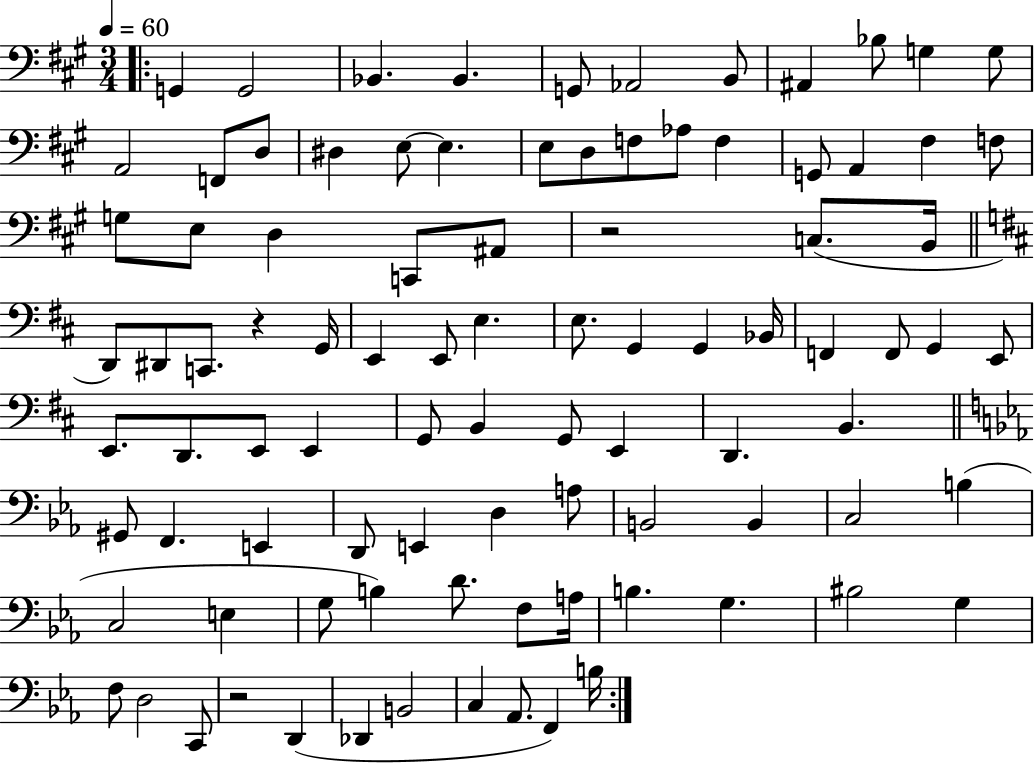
{
  \clef bass
  \numericTimeSignature
  \time 3/4
  \key a \major
  \tempo 4 = 60
  \repeat volta 2 { \bar ".|:" g,4 g,2 | bes,4. bes,4. | g,8 aes,2 b,8 | ais,4 bes8 g4 g8 | \break a,2 f,8 d8 | dis4 e8~ e4. | e8 d8 f8 aes8 f4 | g,8 a,4 fis4 f8 | \break g8 e8 d4 c,8 ais,8 | r2 c8.( b,16 | \bar "||" \break \key d \major d,8) dis,8 c,8. r4 g,16 | e,4 e,8 e4. | e8. g,4 g,4 bes,16 | f,4 f,8 g,4 e,8 | \break e,8. d,8. e,8 e,4 | g,8 b,4 g,8 e,4 | d,4. b,4. | \bar "||" \break \key c \minor gis,8 f,4. e,4 | d,8 e,4 d4 a8 | b,2 b,4 | c2 b4( | \break c2 e4 | g8 b4) d'8. f8 a16 | b4. g4. | bis2 g4 | \break f8 d2 c,8 | r2 d,4( | des,4 b,2 | c4 aes,8. f,4) b16 | \break }
}